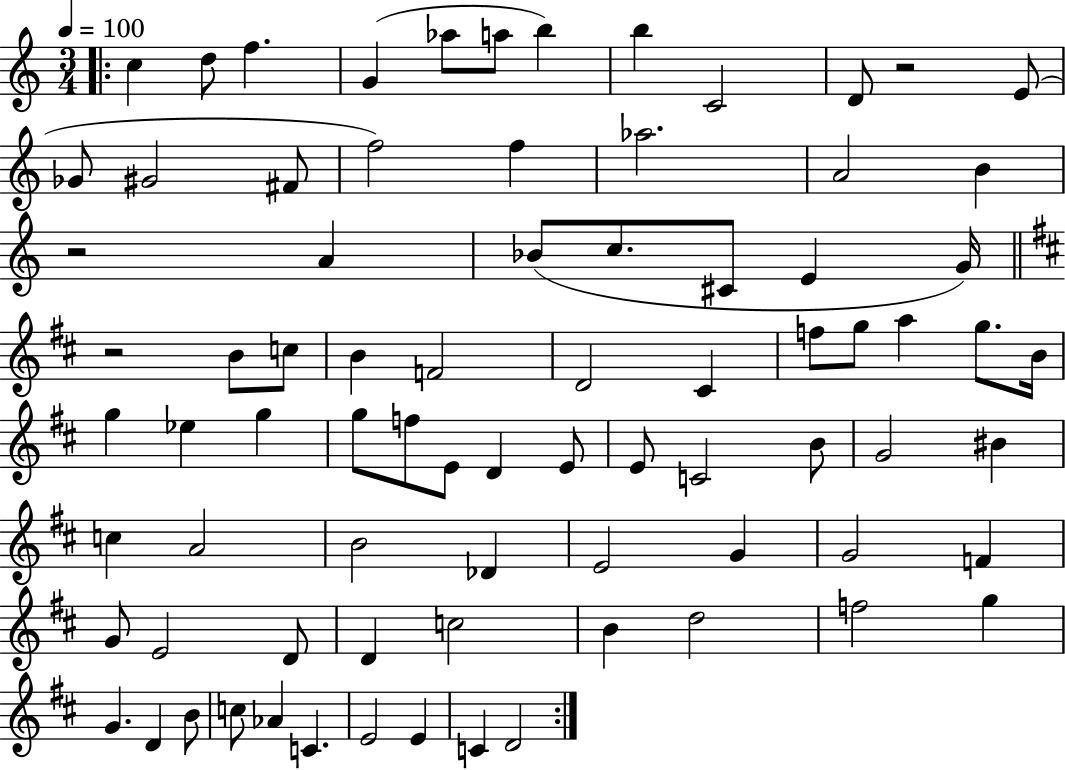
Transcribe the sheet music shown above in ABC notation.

X:1
T:
M:3/4
L:1/8
Q:1/4=100
K:C
|: c2 d f3 | (G2 _a =a b2) | b2 C4 | D z4 (E |
_G ^G4 ^F | f4) f2 | _a6 | A4 B2 |
z4 A2 | (_B c3/2 ^C E2 G/2) ||
K:D
z4 B =c | B2 =F4 | D4 C2 | =f g a2 g3/2 B/2 |
g2 _e2 g2 | g =f E D2 E | E =C4 B | G4 ^B2 |
=c2 A4 | B4 _D2 | E4 G2 | G4 =F2 |
G E4 D | D2 =c4 | B2 d4 | =f4 g2 |
G3 D2 B | =c _A2 =C3 | E4 E2 | =C2 D4 :|